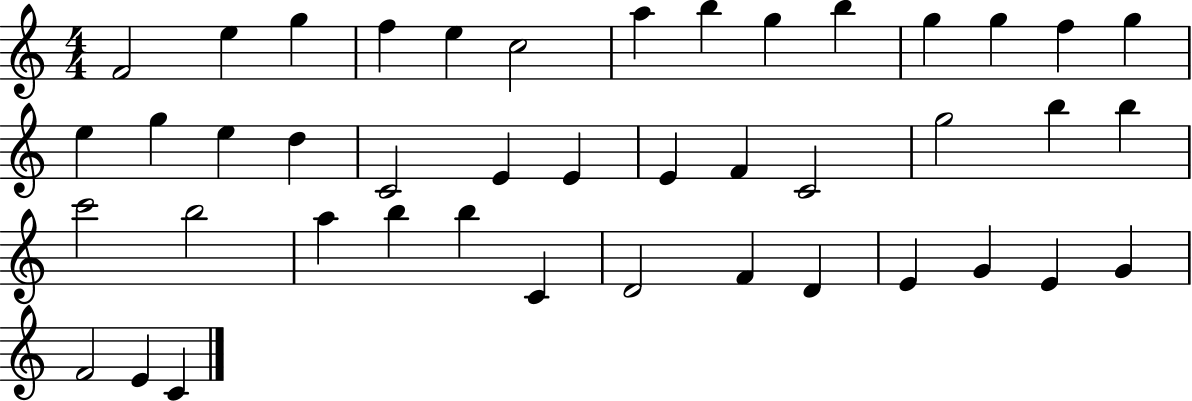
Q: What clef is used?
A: treble